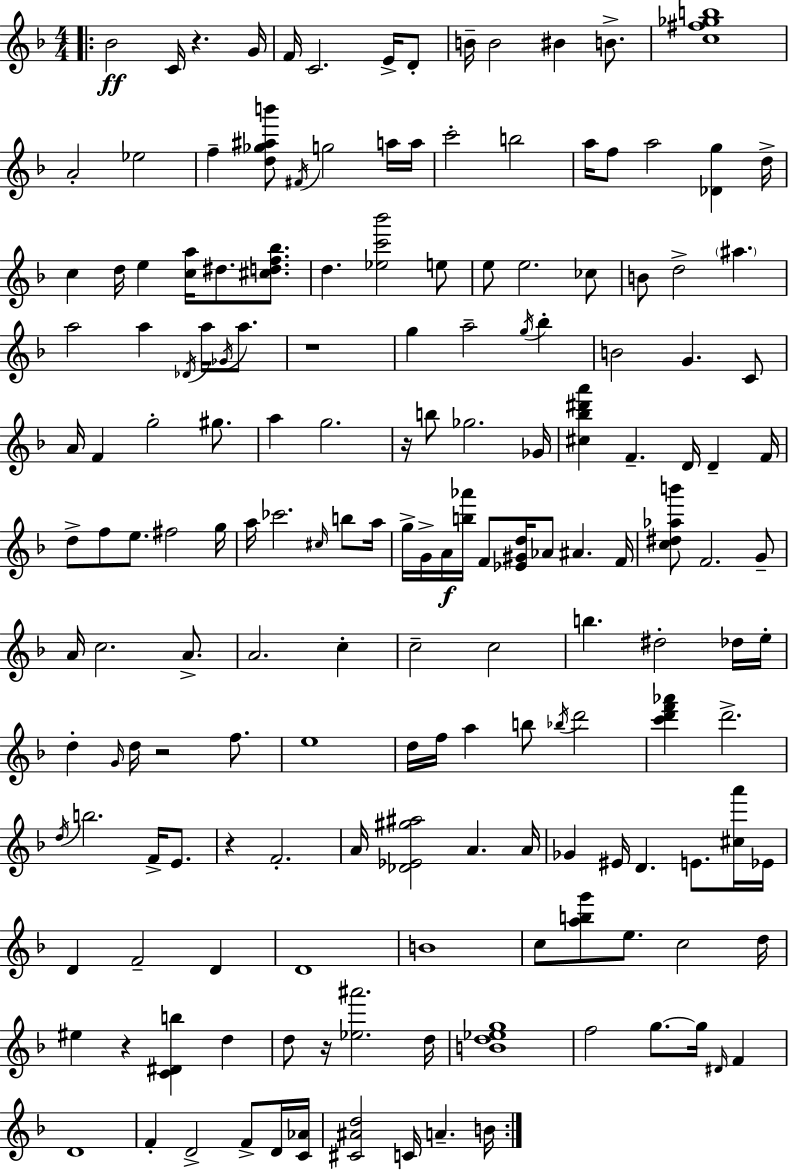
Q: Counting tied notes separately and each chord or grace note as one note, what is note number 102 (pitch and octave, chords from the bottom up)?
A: E5